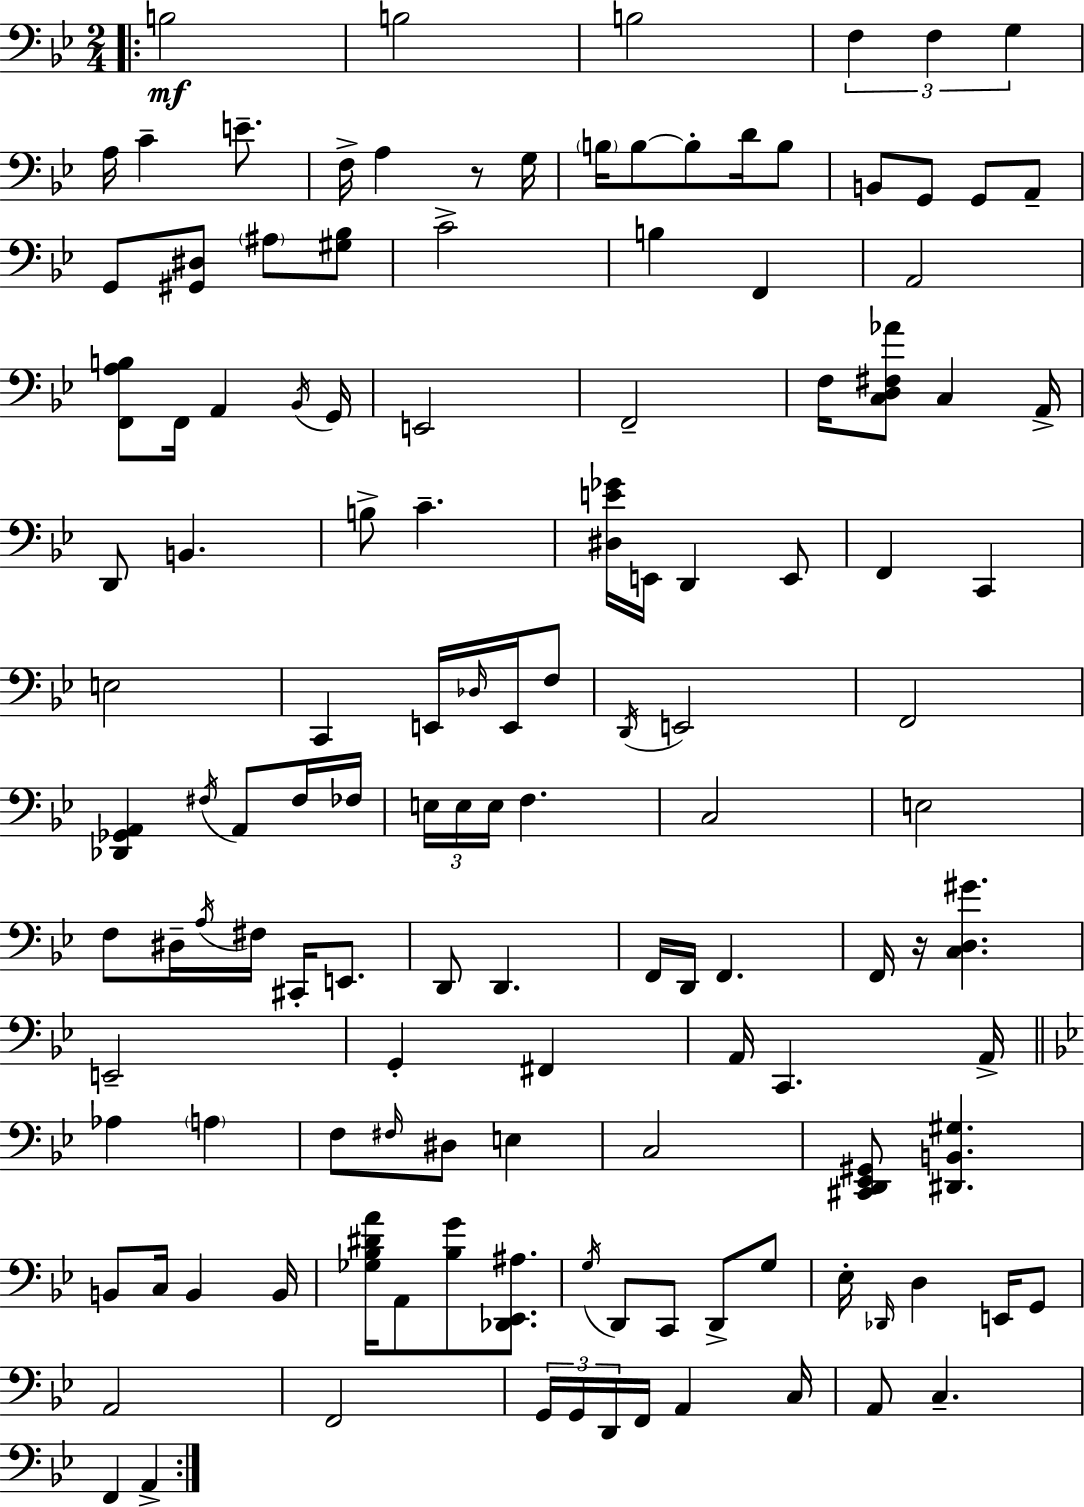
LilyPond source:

{
  \clef bass
  \numericTimeSignature
  \time 2/4
  \key bes \major
  \repeat volta 2 { \bar ".|:" b2\mf | b2 | b2 | \tuplet 3/2 { f4 f4 g4 } | \break a16 c'4-- e'8.-- | f16-> a4 r8 g16 | \parenthesize b16 b8~ b8-. d'16 b8 | b,8 g,8 g,8 a,8-- | \break g,8 <gis, dis>8 \parenthesize ais8 <gis bes>8 | c'2-> | b4 f,4 | a,2 | \break <f, a b>8 f,16 a,4 \acciaccatura { bes,16 } g,16 | e,2 | f,2-- | f16 <c d fis aes'>8 c4 a,16-> | \break d,8 b,4. | b8-> c'4.-- | <dis e' ges'>16 e,16 d,4 e,8 | f,4 c,4 | \break e2 | c,4 e,16 \grace { des16 } e,16 f8 | \acciaccatura { d,16 } e,2 | f,2 | \break <des, ges, a,>4 \acciaccatura { fis16 } a,8 fis16 fes16 | \tuplet 3/2 { e16 e16 e16 } f4. | c2 | e2 | \break f8 dis16-- \acciaccatura { a16 } fis16 cis,16-. e,8. | d,8 d,4. | f,16 d,16 f,4. | f,16 r16 <c d gis'>4. | \break e,2-- | g,4-. fis,4 | a,16 c,4. a,16-> | \bar "||" \break \key g \minor aes4 \parenthesize a4 | f8 \grace { fis16 } dis8 e4 | c2 | <cis, d, ees, gis,>8 <dis, b, gis>4. | \break b,8 c16 b,4 b,16 | <ges bes dis' a'>16 a,8 <bes g'>8 <des, ees, ais>8. | \acciaccatura { g16 } d,8 c,8 d,8-> g8 | ees16-. \grace { des,16 } d4 e,16 g,8 | \break a,2 | f,2 | \tuplet 3/2 { g,16 g,16 d,16 } f,16 a,4 c16 | a,8 c4.-- | \break f,4 a,4-> | }
}